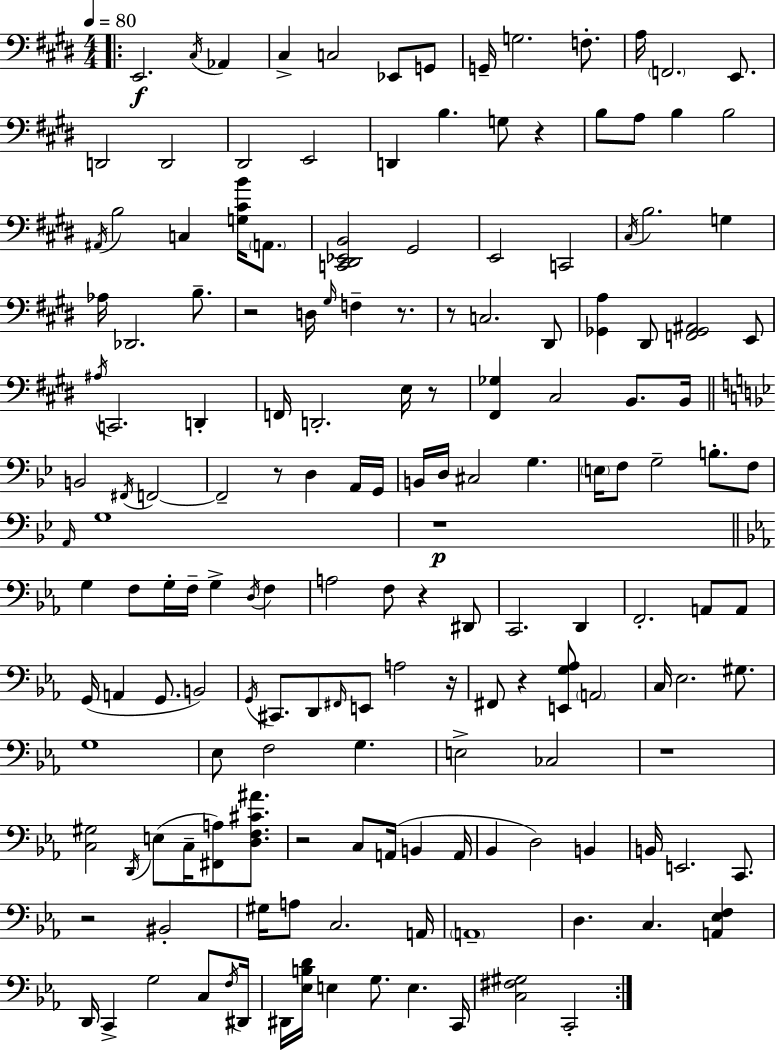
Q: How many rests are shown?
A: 13